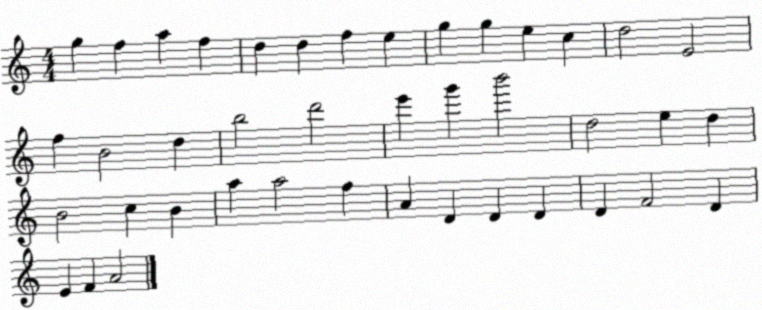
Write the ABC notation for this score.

X:1
T:
M:4/4
L:1/8
K:C
g2 f2 a2 f2 | d2 d2 f2 e2 | g2 g2 e2 c2 | d4 E4 |
f2 B4 d2 | b4 d'4 | e'2 g'2 b'4 | d4 e2 d2 |
B4 c2 B2 | a2 a4 f2 | A2 D2 D2 D2 | D2 F4 D2 |
E2 F2 A4 |]